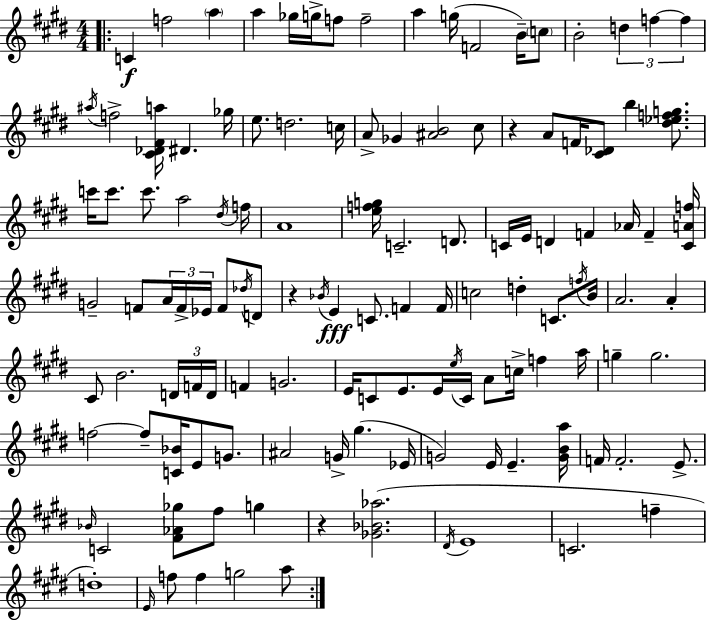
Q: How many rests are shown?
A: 3